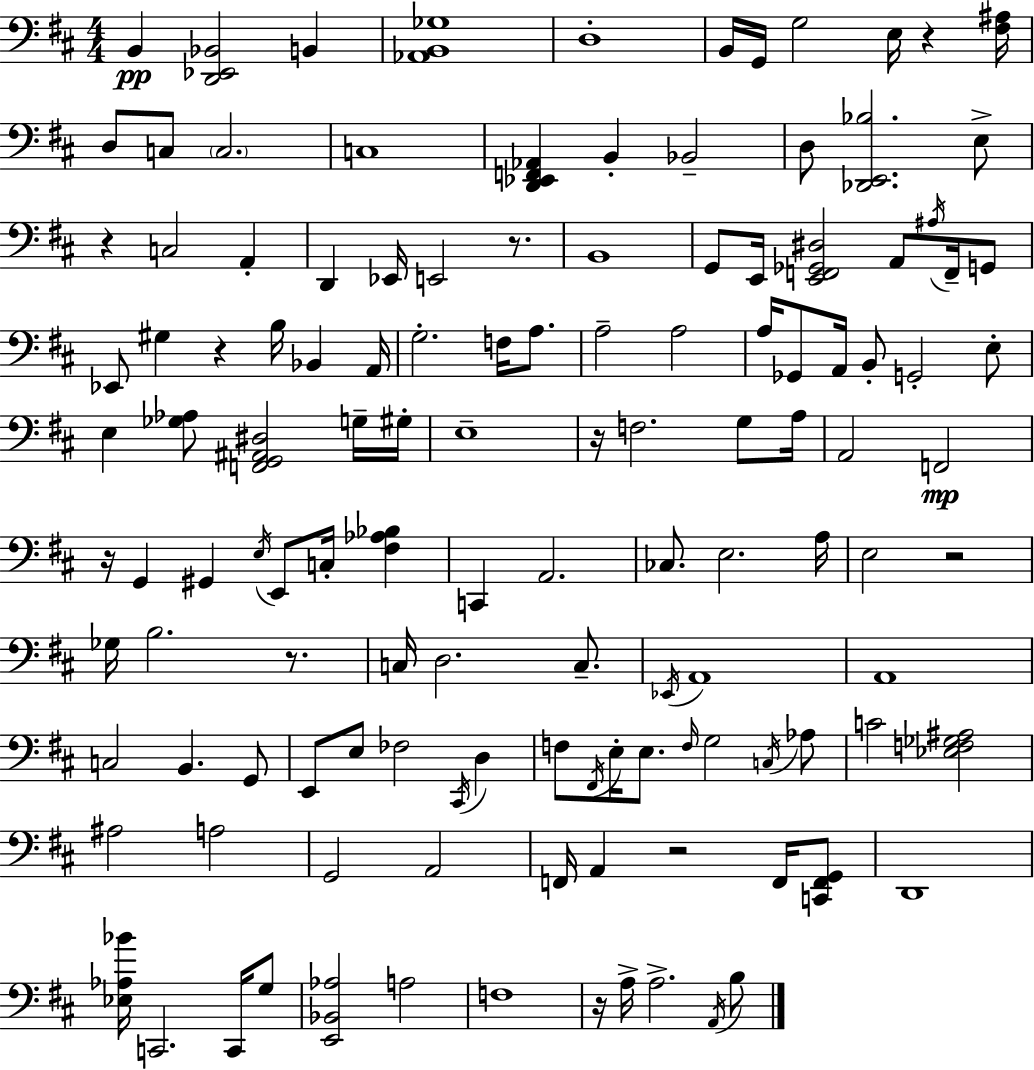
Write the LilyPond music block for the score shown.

{
  \clef bass
  \numericTimeSignature
  \time 4/4
  \key d \major
  b,4\pp <d, ees, bes,>2 b,4 | <aes, b, ges>1 | d1-. | b,16 g,16 g2 e16 r4 <fis ais>16 | \break d8 c8 \parenthesize c2. | c1 | <d, ees, f, aes,>4 b,4-. bes,2-- | d8 <des, e, bes>2. e8-> | \break r4 c2 a,4-. | d,4 ees,16 e,2 r8. | b,1 | g,8 e,16 <e, f, ges, dis>2 a,8 \acciaccatura { ais16 } f,16-- g,8 | \break ees,8 gis4 r4 b16 bes,4 a,16 | g2.-. f16 a8. | a2-- a2 | a16 ges,8 a,16 b,8-. g,2-. e8-. | \break e4 <ges aes>8 <f, g, ais, dis>2 g16-- gis16-. | e1-- | r16 f2. g8 a16 | a,2 f,2\mp | \break r16 g,4 gis,4 \acciaccatura { e16 } e,8 c16-. <fis aes bes>4 | c,4 a,2. | ces8. e2. a16 | e2 r2 | \break ges16 b2. r8. | c16 d2. c8.-- | \acciaccatura { ees,16 } a,1 | a,1 | \break c2 b,4. g,8 | e,8 e8 fes2 \acciaccatura { cis,16 } d4 | f8 \acciaccatura { fis,16 } e16-. e8. \grace { f16 } g2 \acciaccatura { c16 } aes8 | c'2 <ees f ges ais>2 | \break ais2 a2 | g,2 a,2 | f,16 a,4 r2 f,16 <c, f, g,>8 | d,1 | \break <ees aes bes'>16 c,2. c,16 g8 | <e, bes, aes>2 a2 | f1 | r16 a16-> a2.-> \acciaccatura { a,16 } b8 | \break \bar "|."
}